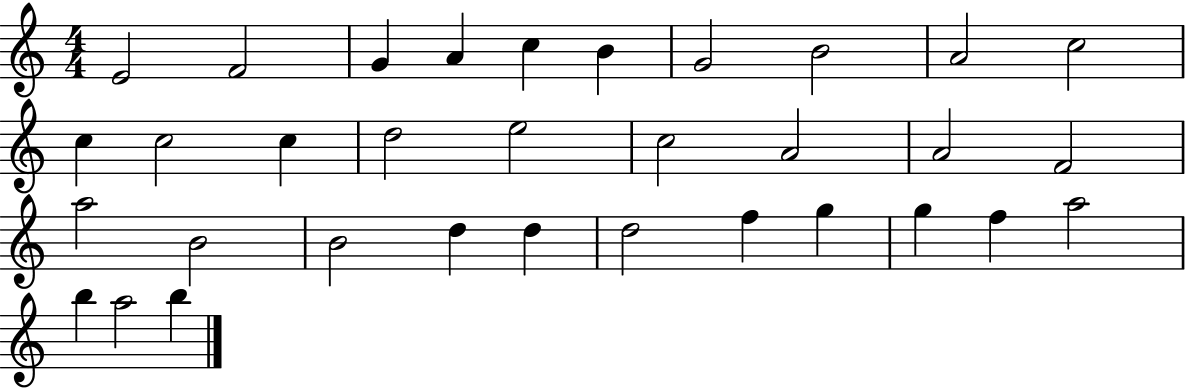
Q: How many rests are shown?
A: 0